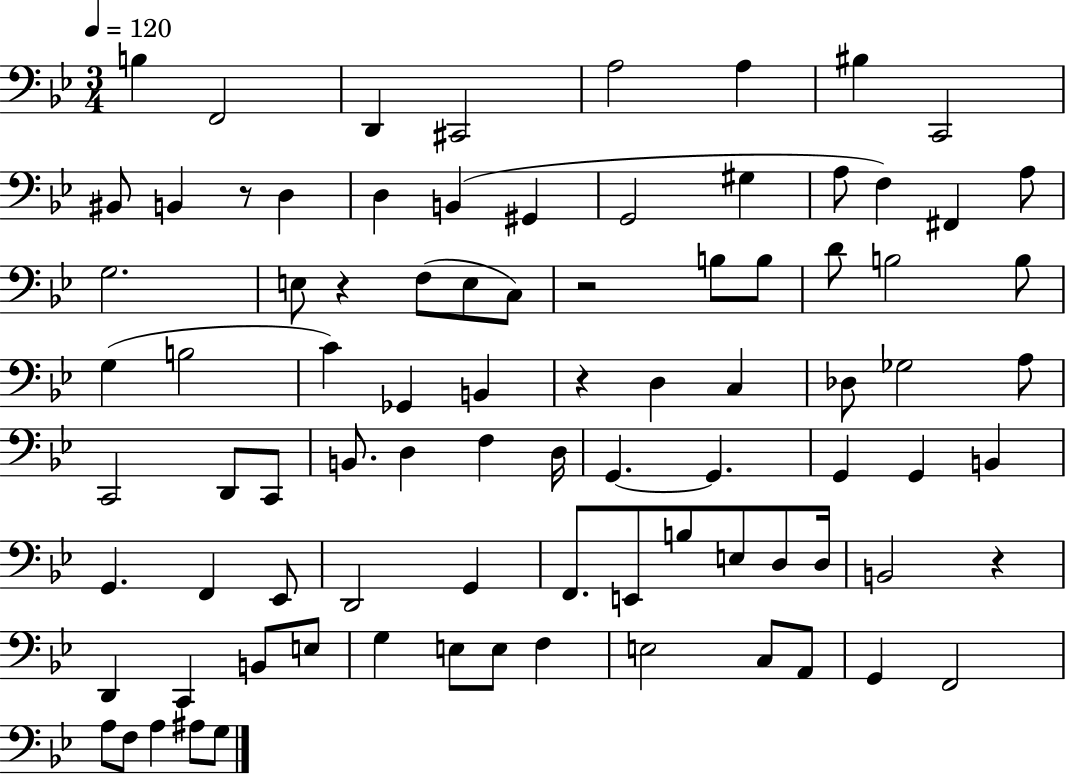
{
  \clef bass
  \numericTimeSignature
  \time 3/4
  \key bes \major
  \tempo 4 = 120
  b4 f,2 | d,4 cis,2 | a2 a4 | bis4 c,2 | \break bis,8 b,4 r8 d4 | d4 b,4( gis,4 | g,2 gis4 | a8 f4) fis,4 a8 | \break g2. | e8 r4 f8( e8 c8) | r2 b8 b8 | d'8 b2 b8 | \break g4( b2 | c'4) ges,4 b,4 | r4 d4 c4 | des8 ges2 a8 | \break c,2 d,8 c,8 | b,8. d4 f4 d16 | g,4.~ g,4. | g,4 g,4 b,4 | \break g,4. f,4 ees,8 | d,2 g,4 | f,8. e,8 b8 e8 d8 d16 | b,2 r4 | \break d,4 c,4 b,8 e8 | g4 e8 e8 f4 | e2 c8 a,8 | g,4 f,2 | \break a8 f8 a4 ais8 g8 | \bar "|."
}